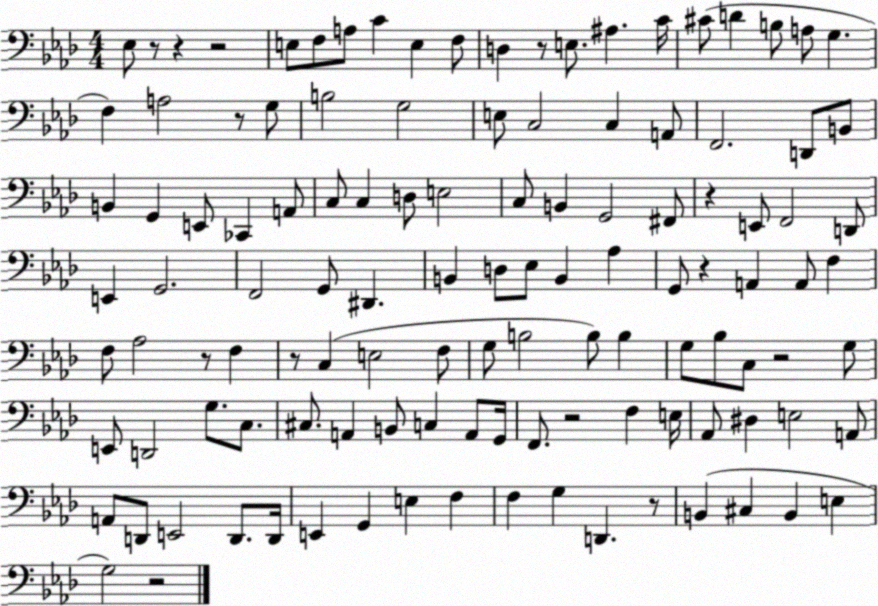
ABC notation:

X:1
T:
M:4/4
L:1/8
K:Ab clef=bass
E, z z2 z4 | =E, F, =A, C2 =E,2 F, | =D,2 z =E,3/2 ^A,3 C/2 | (^C =D2 =B, =A, G,3 |
F,2) =A,4 z G, | =B,4 G,4 | =E, C,4 C,2 =A,, | F,,6 =D,, =B,, |
=B,,2 G,,2 =E,, _C,,2 =A,, | C, C,2 =D, =E,4 | C, =B,,2 G,,4 ^F,, | z2 =E,, F,,4 =D,, |
=E,,2 G,,6 | F,,4 G,, ^D,,3 | =B,,2 =D, E, =B,,2 A,2 | G,, z2 =A,,2 =A,, F,2 |
F, A,4 z F,2 | z (C,2 =E,4 F, | G, =B,4 =B,) =B,2 | G, B, C, z4 G, |
=E,, =D,,4 G,3/2 C,3/2 | ^C,3/2 =A,,2 =B,, =C,2 =A,, G,,/2 | F,,3/2 z4 F,2 =E,/2 | A,, ^D,2 =E,4 =A,, |
=A,, =D,, =E,,4 =D,,3/2 =D,,/2 | =E,,2 G,,2 =E,2 F,2 | F,2 G,2 =D,,3 z | (=B,,2 ^C,2 =B,,2 =E,2 |
G,4) z4 |]